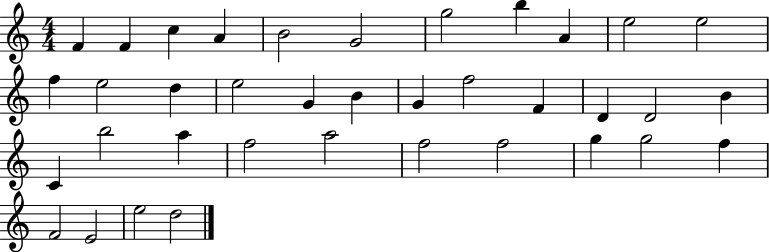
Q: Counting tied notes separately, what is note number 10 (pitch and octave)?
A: E5